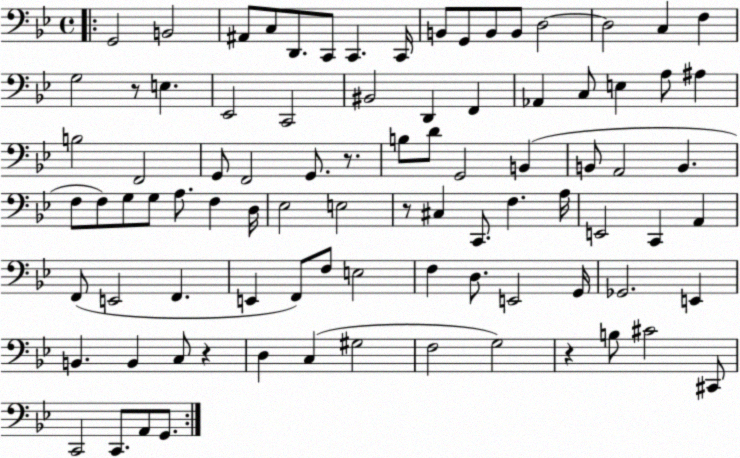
X:1
T:
M:C
L:1/8
K:Bb clef=bass
|: G,,4 =B,,4 | ^A,, C, D,,3/2 C,, C,,3 C,,/2 | =B,, G,, =B,, =B,, D,4- | D,4 C,2 F,2 |
G,4 z =E,3 | E,,4 C,,4 | ^B,,4 D,,2 F,,2 | _A,,2 C, =E,2 =A, ^A,2 |
=B,4 F,,4 | G,, F,,4 G,,3/2 z3/2 | =B, D G,,4 (=B,,2 | =B,, A,,4 =B,,3 |
F, F,) G, G, A,3/2 F,2 D,/2 | E,4 =E,4 | z ^C,2 =C,,3/2 F,3 A,/2 | =E,,4 C,,2 A,,2 |
(F,, =E,,4 F,,3 | =E,,2 F,,) F, =E,4 | F,2 D,3/2 =E,,4 G,,/2 | _G,,6 =E,,2 |
=B,,3 =B,,2 C, z2 | D,2 (C,2 ^G,4 | F,4 G,4) | z2 =B, ^C4 ^C,, |
C,,4 C,,3/2 A,, G,,3/2 :|